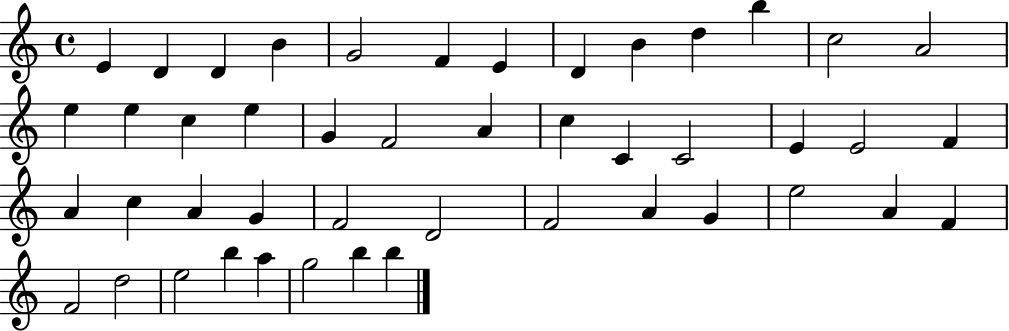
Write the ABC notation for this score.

X:1
T:
M:C
L:1/8
K:C
E2 D2 D2 B2 | G4 F2 E2 | D2 B2 d2 b2 | c4 A4 |
e2 e2 c2 e2 | G2 F4 A2 | c2 C2 C4 | E2 E4 F2 |
A2 c2 A2 G2 | F4 D4 | F4 A2 G2 | e4 A2 F2 |
F4 d4 | e4 b2 a2 | g4 b2 b2 |]